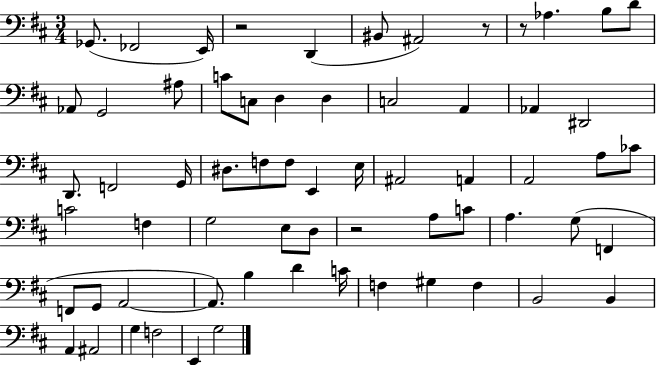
{
  \clef bass
  \numericTimeSignature
  \time 3/4
  \key d \major
  ges,8.( fes,2 e,16) | r2 d,4( | bis,8 ais,2) r8 | r8 aes4. b8 d'8 | \break aes,8 g,2 ais8 | c'8 c8 d4 d4 | c2 a,4 | aes,4 dis,2 | \break d,8. f,2 g,16 | dis8. f8 f8 e,4 e16 | ais,2 a,4 | a,2 a8 ces'8 | \break c'2 f4 | g2 e8 d8 | r2 a8 c'8 | a4. g8( f,4 | \break f,8 g,8 a,2~ | a,8.) b4 d'4 c'16 | f4 gis4 f4 | b,2 b,4 | \break a,4 ais,2 | g4 f2 | e,4 g2 | \bar "|."
}